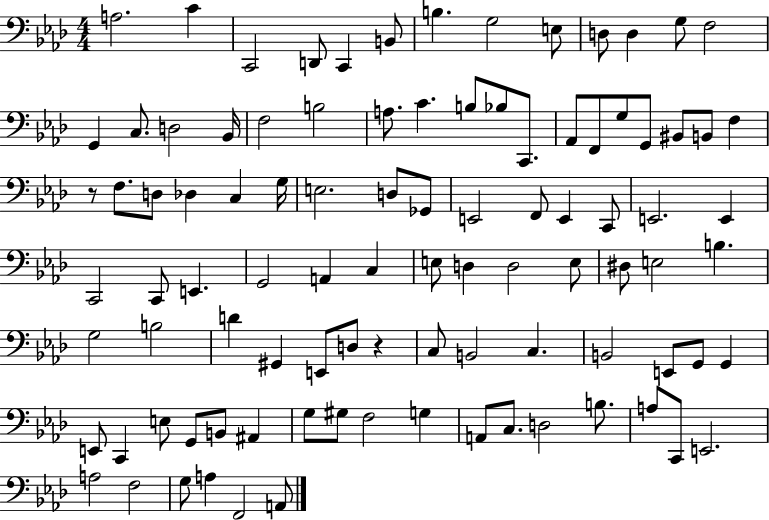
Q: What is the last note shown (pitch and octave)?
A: A2